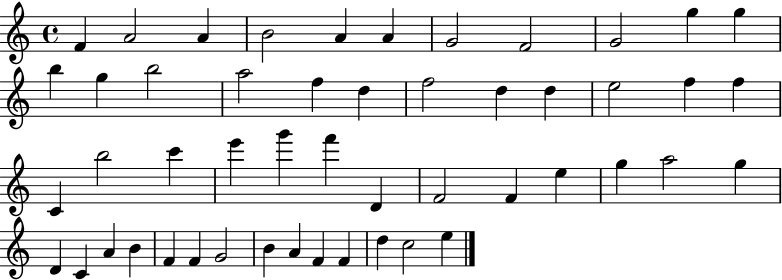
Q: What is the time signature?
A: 4/4